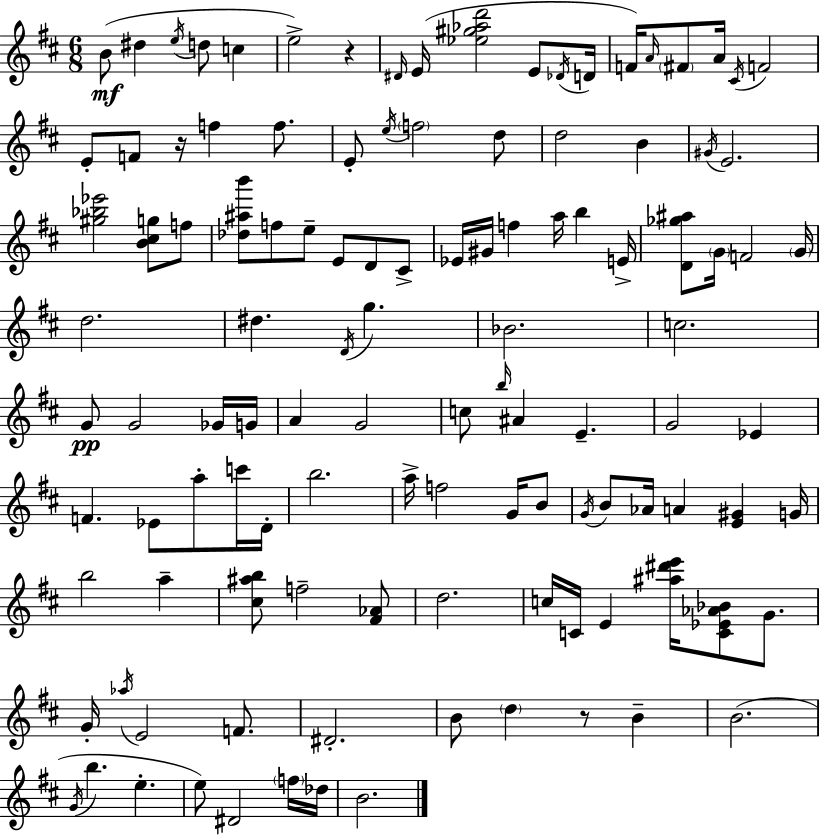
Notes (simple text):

B4/e D#5/q {E5/s} D5/e C5/q E5/h R/q {D#4/s} E4/s [Eb5,G#5,Ab5,D6]/h E4/e {Db4/s} D4/s F4/s {A4/s} F#4/e A4/s {C#4/s} F4/h E4/e F4/e R/s F5/q F5/e. E4/e {E5/s} F5/h D5/e D5/h B4/q {G#4/s} E4/h. [G#5,Bb5,Eb6]/h [B4,C#5,G5]/e F5/e [Db5,A#5,B6]/e F5/e E5/e E4/e D4/e C#4/e Eb4/s G#4/s F5/q A5/s B5/q E4/s [D4,Gb5,A#5]/e G4/s F4/h G4/s D5/h. D#5/q. {D4/s} G5/q. Bb4/h. C5/h. G4/e G4/h Gb4/s G4/s A4/q G4/h C5/e {B5/s} A#4/q E4/q. G4/h Eb4/q F4/q. Eb4/e A5/e C6/s D4/s B5/h. A5/s F5/h G4/s B4/e {G4/s} B4/e Ab4/s A4/q [E4,G#4]/q G4/s B5/h A5/q [C#5,A#5,B5]/e F5/h [F#4,Ab4]/e D5/h. C5/s C4/s E4/q [A#5,D#6,E6]/s [C4,Eb4,Ab4,Bb4]/e G4/e. G4/s {Ab5/s} E4/h F4/e. D#4/h. B4/e D5/q R/e B4/q B4/h. {G4/s} B5/q. E5/q. E5/e D#4/h F5/s Db5/s B4/h.